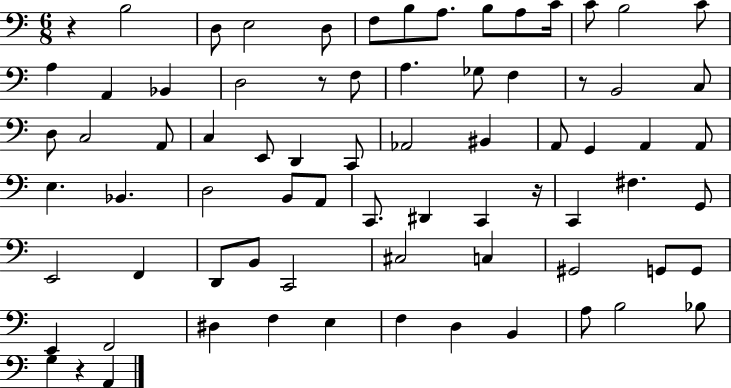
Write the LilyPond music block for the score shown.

{
  \clef bass
  \numericTimeSignature
  \time 6/8
  \key c \major
  r4 b2 | d8 e2 d8 | f8 b8 a8. b8 a8 c'16 | c'8 b2 c'8 | \break a4 a,4 bes,4 | d2 r8 f8 | a4. ges8 f4 | r8 b,2 c8 | \break d8 c2 a,8 | c4 e,8 d,4 c,8 | aes,2 bis,4 | a,8 g,4 a,4 a,8 | \break e4. bes,4. | d2 b,8 a,8 | c,8. dis,4 c,4 r16 | c,4 fis4. g,8 | \break e,2 f,4 | d,8 b,8 c,2 | cis2 c4 | gis,2 g,8 g,8 | \break e,4 f,2 | dis4 f4 e4 | f4 d4 b,4 | a8 b2 bes8 | \break g4 r4 a,4 | \bar "|."
}